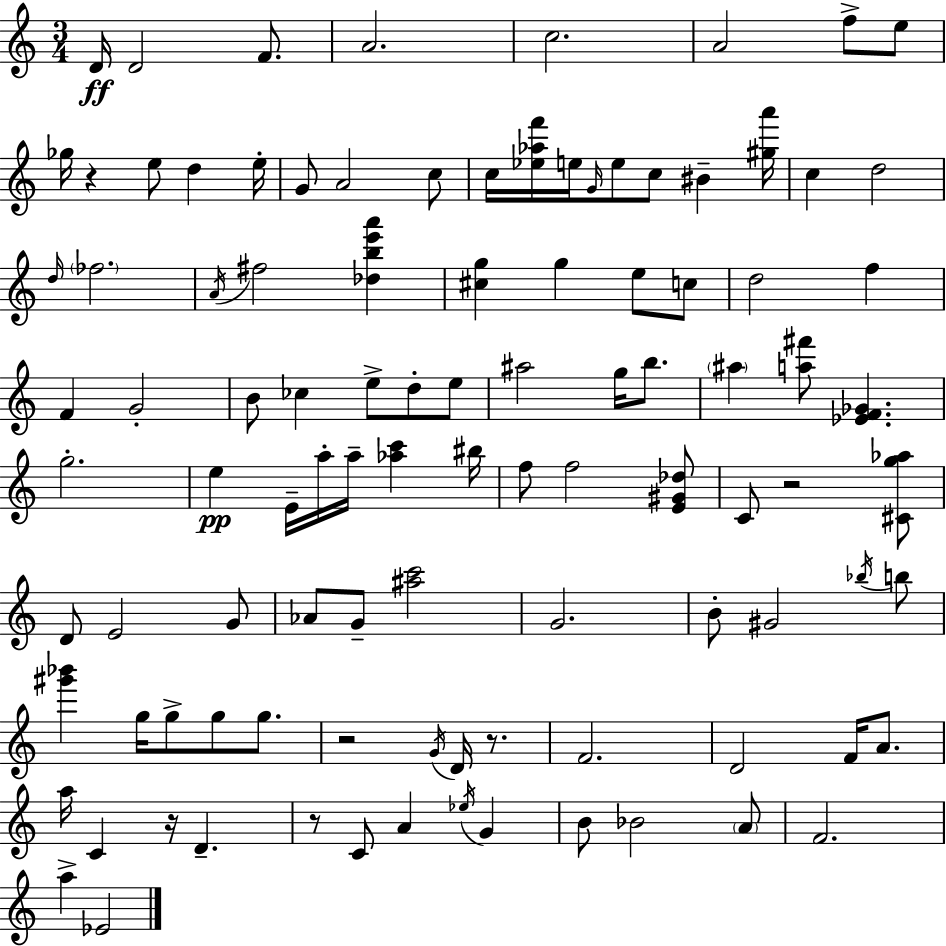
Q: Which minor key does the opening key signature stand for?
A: A minor